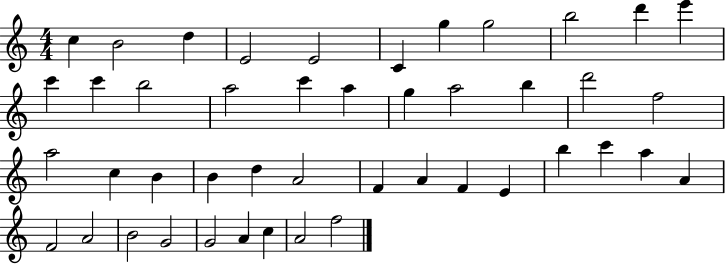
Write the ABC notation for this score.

X:1
T:
M:4/4
L:1/8
K:C
c2 B4 d2 | E4 E4 | C2 g2 g4 | b4 d'2 e'2 |
c'2 c'2 b4 | a4 c'2 a2 | g2 a4 b2 | d'4 f4 |
a4 c2 B2 | B2 d2 A4 | F2 A2 F2 E2 | b2 c'2 a2 A2 |
F4 A4 | B4 G4 | G4 A2 c2 | A4 f4 |]